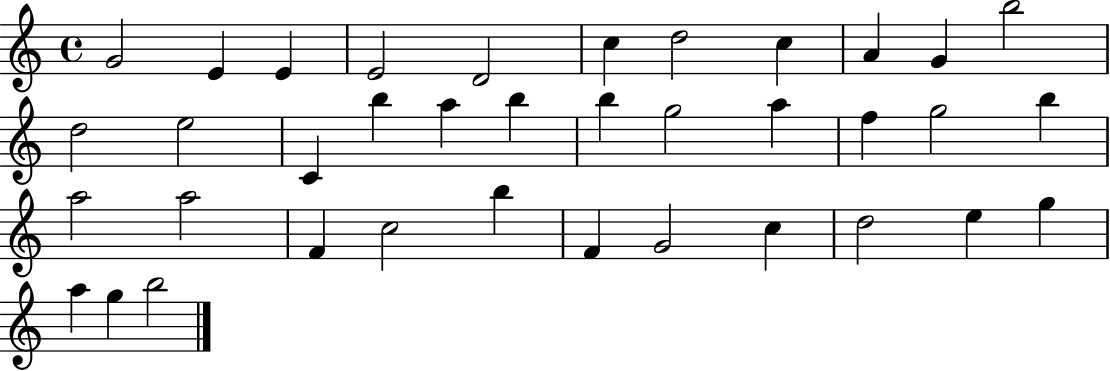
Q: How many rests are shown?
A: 0